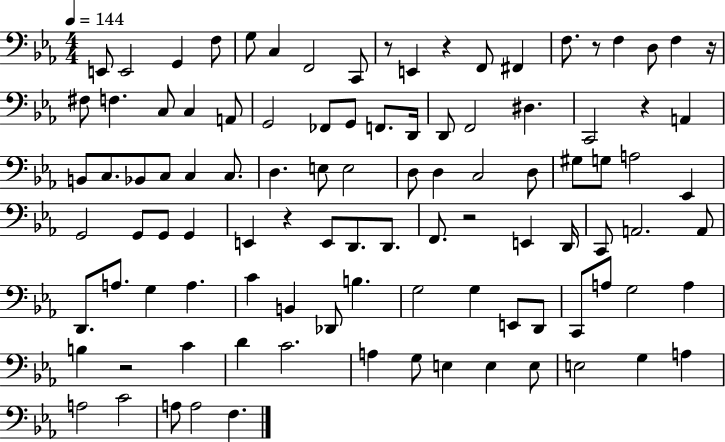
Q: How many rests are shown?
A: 8